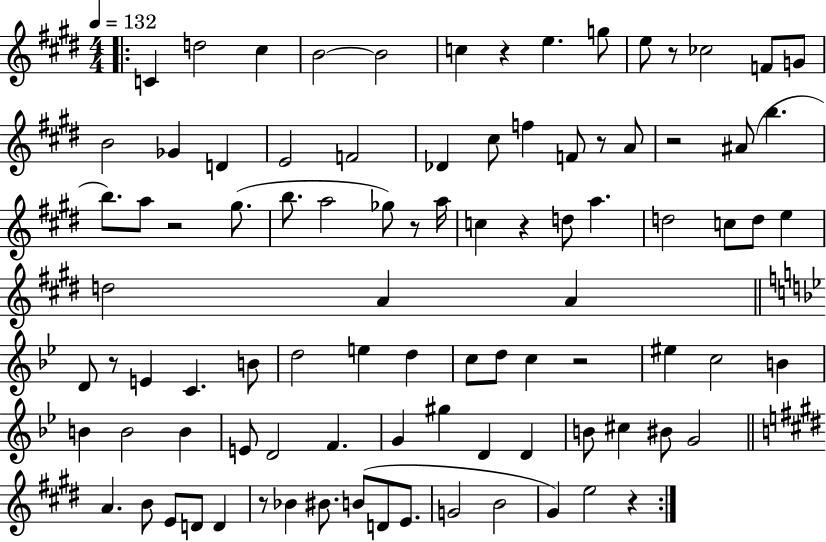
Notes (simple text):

C4/q D5/h C#5/q B4/h B4/h C5/q R/q E5/q. G5/e E5/e R/e Cb5/h F4/e G4/e B4/h Gb4/q D4/q E4/h F4/h Db4/q C#5/e F5/q F4/e R/e A4/e R/h A#4/e B5/q. B5/e. A5/e R/h G#5/e. B5/e. A5/h Gb5/e R/e A5/s C5/q R/q D5/e A5/q. D5/h C5/e D5/e E5/q D5/h A4/q A4/q D4/e R/e E4/q C4/q. B4/e D5/h E5/q D5/q C5/e D5/e C5/q R/h E#5/q C5/h B4/q B4/q B4/h B4/q E4/e D4/h F4/q. G4/q G#5/q D4/q D4/q B4/e C#5/q B#4/e G4/h A4/q. B4/e E4/e D4/e D4/q R/e Bb4/q B#4/e. B4/e D4/e E4/e. G4/h B4/h G#4/q E5/h R/q